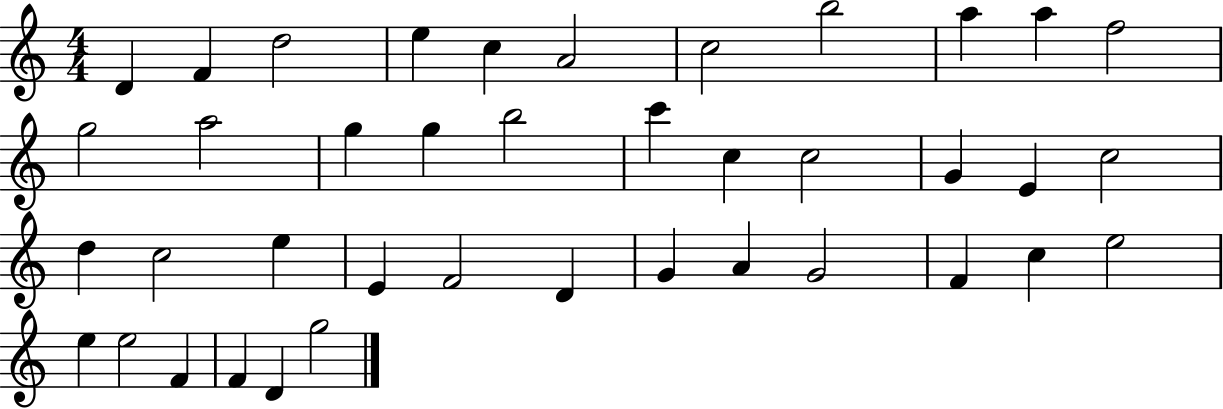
D4/q F4/q D5/h E5/q C5/q A4/h C5/h B5/h A5/q A5/q F5/h G5/h A5/h G5/q G5/q B5/h C6/q C5/q C5/h G4/q E4/q C5/h D5/q C5/h E5/q E4/q F4/h D4/q G4/q A4/q G4/h F4/q C5/q E5/h E5/q E5/h F4/q F4/q D4/q G5/h